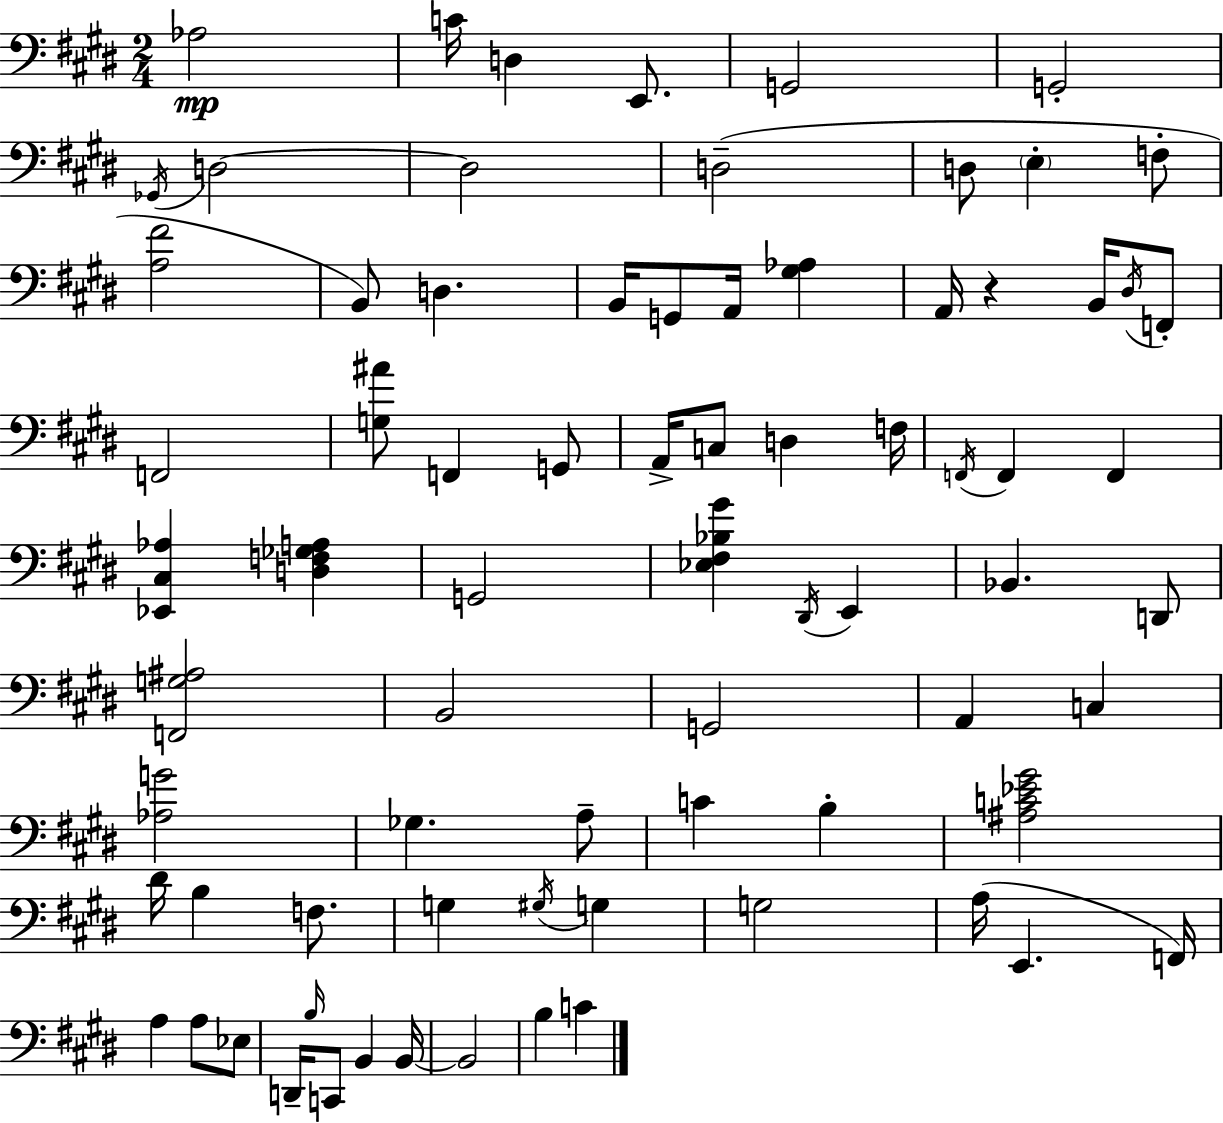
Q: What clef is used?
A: bass